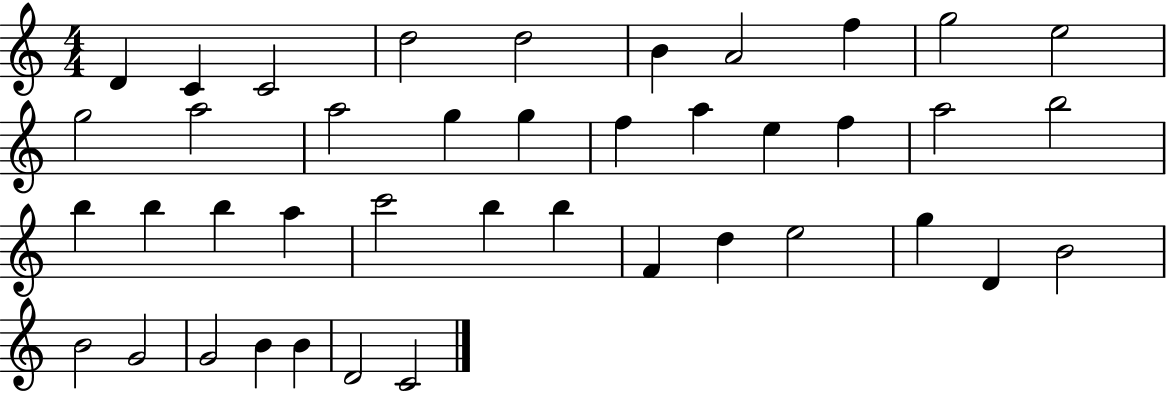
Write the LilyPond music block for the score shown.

{
  \clef treble
  \numericTimeSignature
  \time 4/4
  \key c \major
  d'4 c'4 c'2 | d''2 d''2 | b'4 a'2 f''4 | g''2 e''2 | \break g''2 a''2 | a''2 g''4 g''4 | f''4 a''4 e''4 f''4 | a''2 b''2 | \break b''4 b''4 b''4 a''4 | c'''2 b''4 b''4 | f'4 d''4 e''2 | g''4 d'4 b'2 | \break b'2 g'2 | g'2 b'4 b'4 | d'2 c'2 | \bar "|."
}